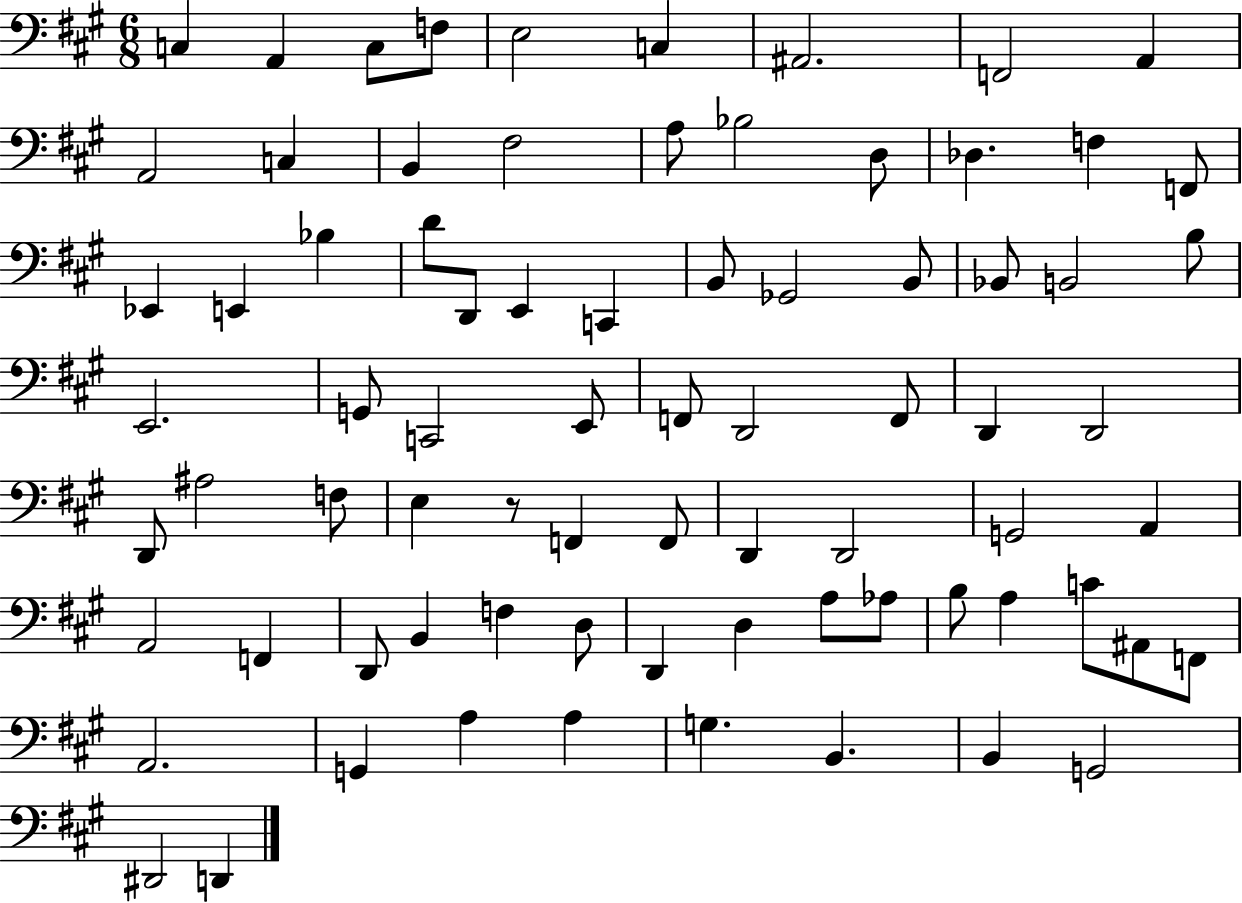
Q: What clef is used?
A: bass